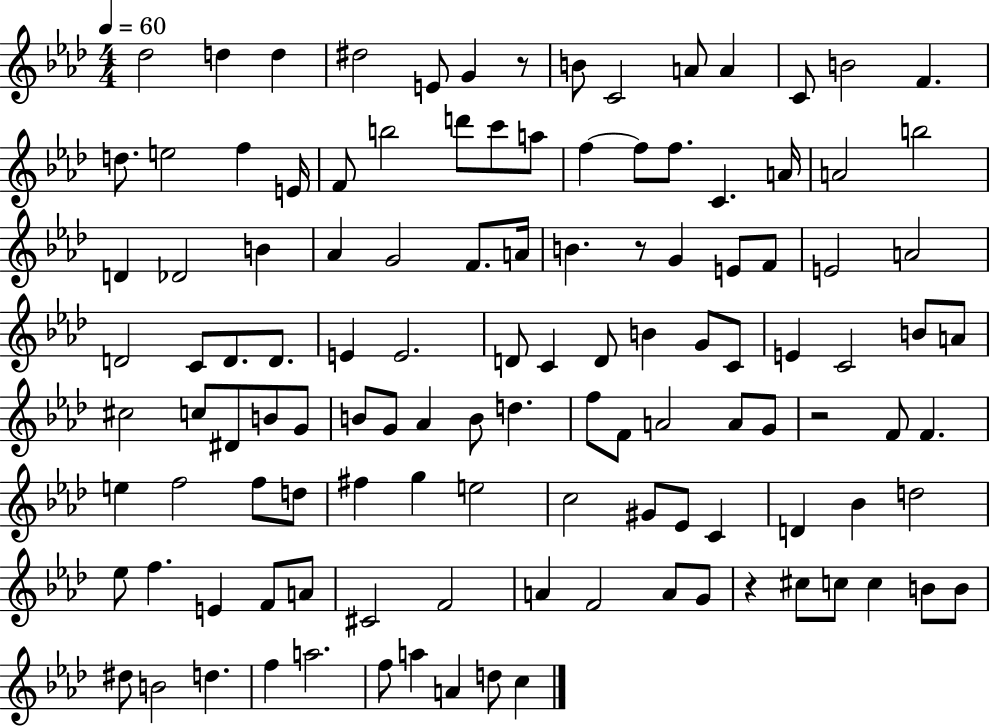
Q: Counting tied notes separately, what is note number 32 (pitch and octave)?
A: B4